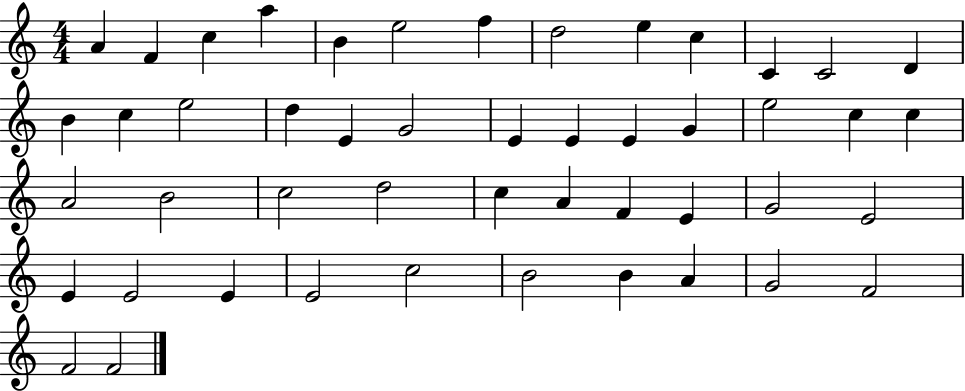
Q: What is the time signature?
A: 4/4